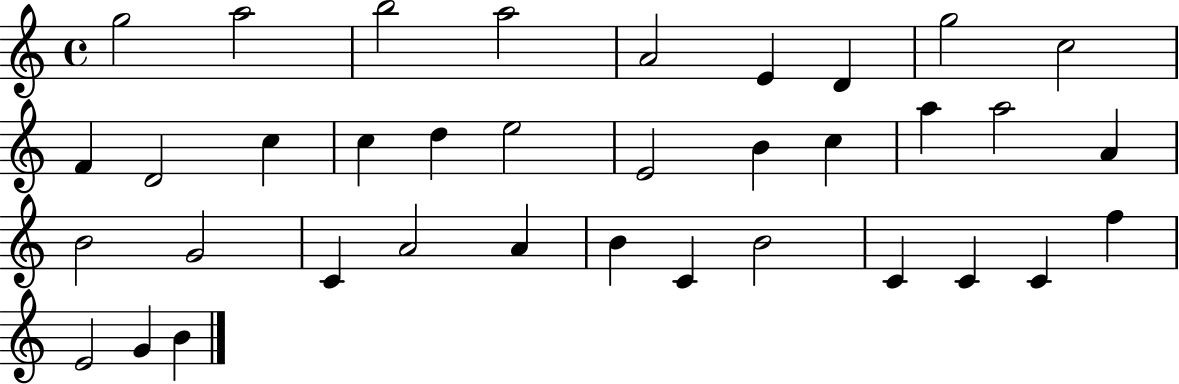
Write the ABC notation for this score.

X:1
T:
M:C
L:1/8
K:C
g4 a4 | b4 a4 | A4 E2 D2 | g4 c4 |
F2 D4 c2 | c2 d2 e4 | E4 B2 c2 | a2 a4 A2 |
B4 G4 | C2 A4 A2 | B2 C2 B4 | C2 C2 C2 f2 |
E4 G2 B2 |]